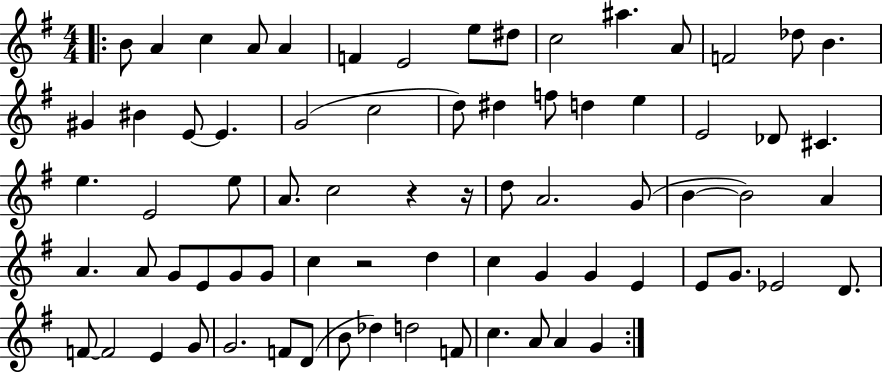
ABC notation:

X:1
T:
M:4/4
L:1/8
K:G
|: B A2 c2 A A2 | =F2 E4 e ^d | c4 ^a3 =A | =F4 _d B3 |
^G2 ^B2 E- E3 | (G4 c4 | d) ^d2 =f =d2 e2 | E4 _D ^C3 |
e3 E4 e | A3/2 c4 z2 z/2 | d A6 (G | B2- B4) A2 |
A3 A G E G G | c2 z4 d2 | c2 G2 G2 E2 | E G3/2 _E4 D3/2 |
=F- =F4 E2 G | G6 =F (D | B _d2) =d4 =F | c3 A A2 G2 :|